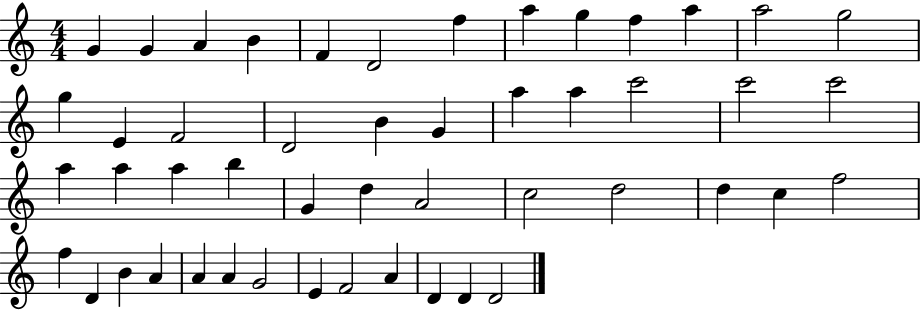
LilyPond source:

{
  \clef treble
  \numericTimeSignature
  \time 4/4
  \key c \major
  g'4 g'4 a'4 b'4 | f'4 d'2 f''4 | a''4 g''4 f''4 a''4 | a''2 g''2 | \break g''4 e'4 f'2 | d'2 b'4 g'4 | a''4 a''4 c'''2 | c'''2 c'''2 | \break a''4 a''4 a''4 b''4 | g'4 d''4 a'2 | c''2 d''2 | d''4 c''4 f''2 | \break f''4 d'4 b'4 a'4 | a'4 a'4 g'2 | e'4 f'2 a'4 | d'4 d'4 d'2 | \break \bar "|."
}